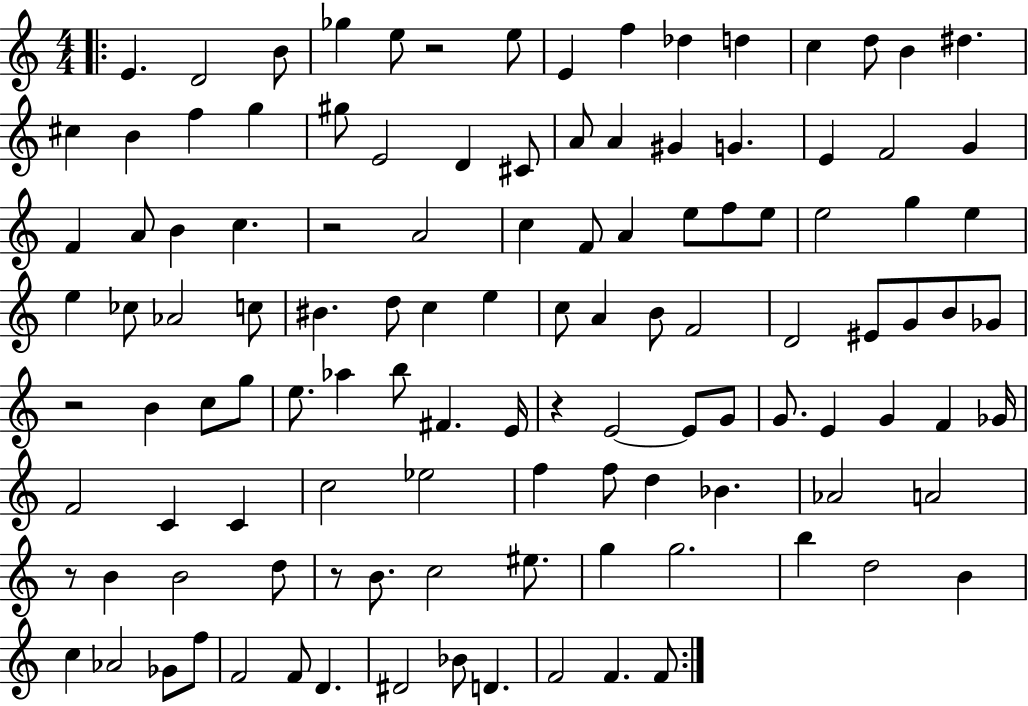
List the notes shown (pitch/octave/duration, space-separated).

E4/q. D4/h B4/e Gb5/q E5/e R/h E5/e E4/q F5/q Db5/q D5/q C5/q D5/e B4/q D#5/q. C#5/q B4/q F5/q G5/q G#5/e E4/h D4/q C#4/e A4/e A4/q G#4/q G4/q. E4/q F4/h G4/q F4/q A4/e B4/q C5/q. R/h A4/h C5/q F4/e A4/q E5/e F5/e E5/e E5/h G5/q E5/q E5/q Cb5/e Ab4/h C5/e B#4/q. D5/e C5/q E5/q C5/e A4/q B4/e F4/h D4/h E#4/e G4/e B4/e Gb4/e R/h B4/q C5/e G5/e E5/e. Ab5/q B5/e F#4/q. E4/s R/q E4/h E4/e G4/e G4/e. E4/q G4/q F4/q Gb4/s F4/h C4/q C4/q C5/h Eb5/h F5/q F5/e D5/q Bb4/q. Ab4/h A4/h R/e B4/q B4/h D5/e R/e B4/e. C5/h E#5/e. G5/q G5/h. B5/q D5/h B4/q C5/q Ab4/h Gb4/e F5/e F4/h F4/e D4/q. D#4/h Bb4/e D4/q. F4/h F4/q. F4/e